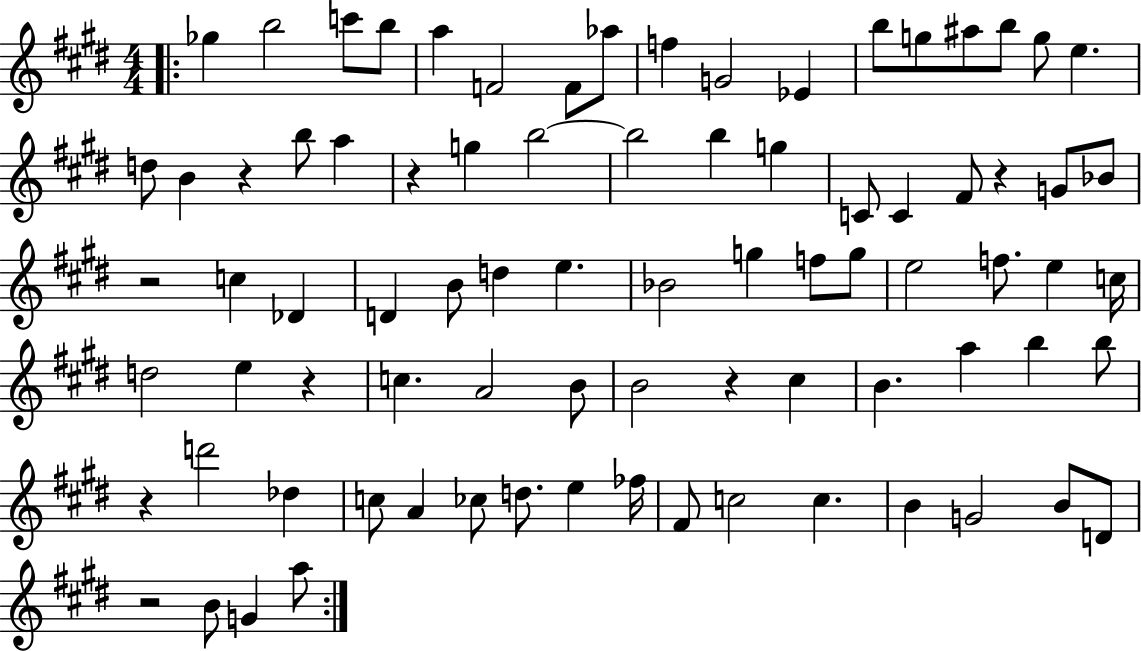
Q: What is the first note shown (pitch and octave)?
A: Gb5